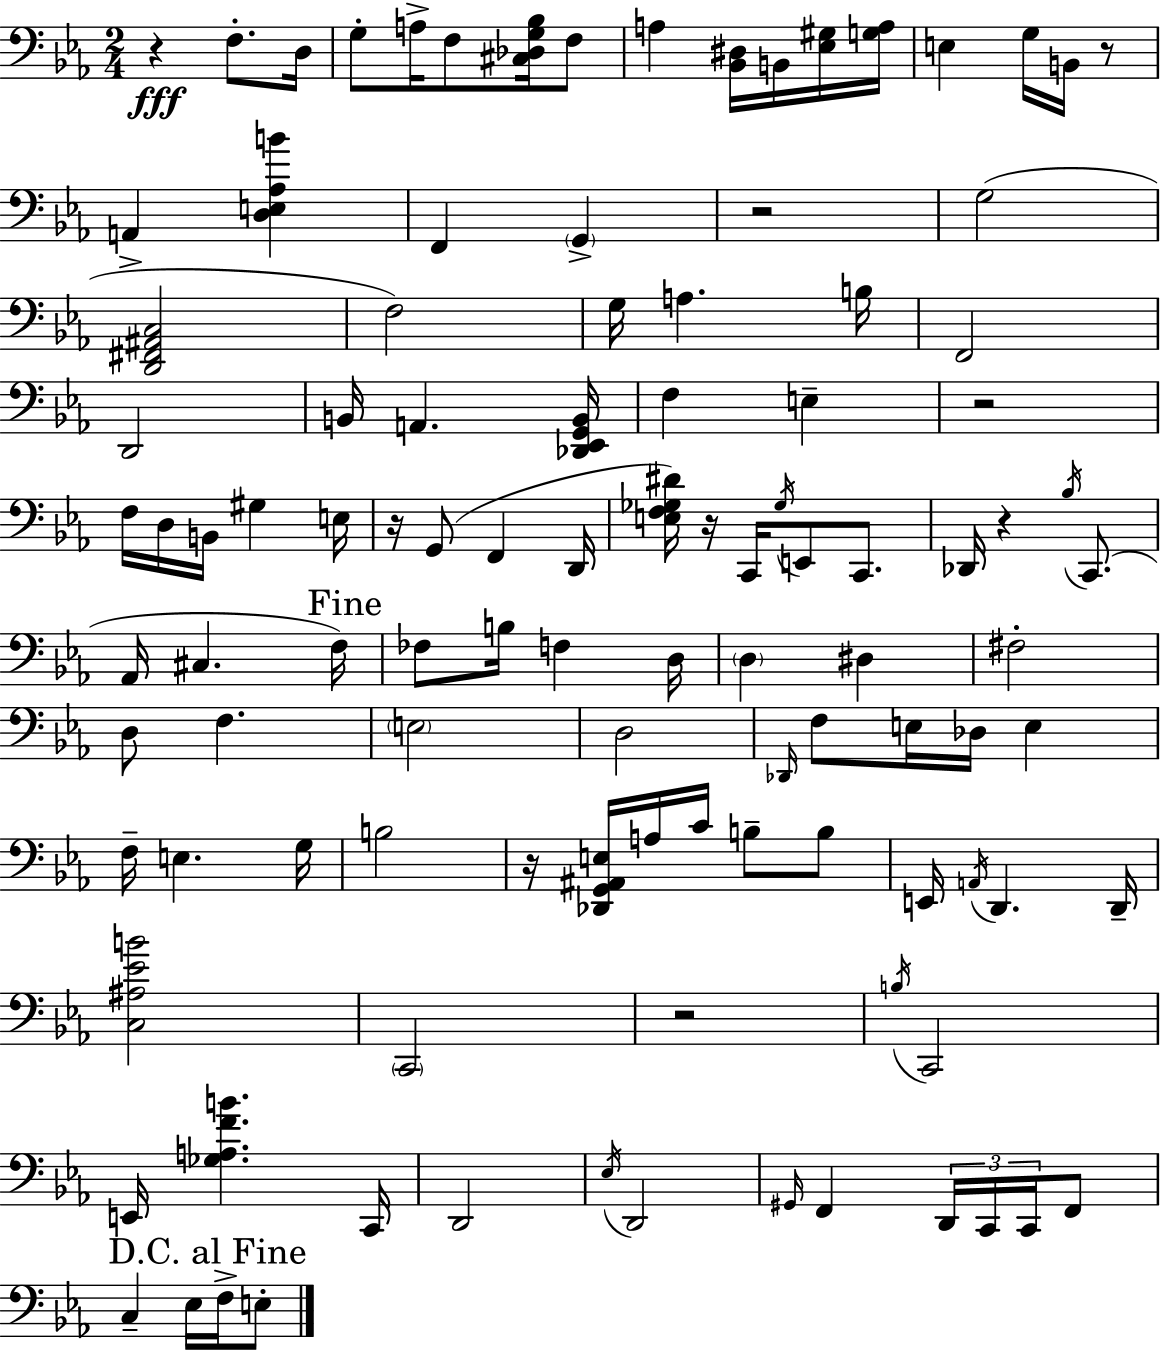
X:1
T:
M:2/4
L:1/8
K:Eb clef=bass
!fff!z2 .F,3/2 D,/2 | .G, !accent!=A,/2 F, [^C,_D,G,B,]/2 F, | =A,2 [B,,^D,]/2 =B,,/2 [E,^G,]/2 [=G,=A,]/2 | =E,2 G,/2 =B,,/2 z |
!accent!=A,,2 [D,=E,_A,=B]2 | F,,2 !accent!G,,2 | z4 | (G,4 |
[D,,^F,,^A,,C,]4 | F,4) | G,/2 =A,3 =B,/2 | F,,4 |
D,,4 | =B,,/2 =A,,3 [_D,,E,,G,,=B,,]/2 | F,2 !tenuto!=E,2 | z4 |
F,/2 D,/2 =B,,/2 ^G,2 =E,/2 | z/2 (G,, F,,2 D,,/2 | [=E,F,_G,^D]/2) z/2 C,,/2 {/_G,/2} =E,, C,,3/2 | _D,,/2 z2 {/B,/2} (C,,3/2 |
A,,/2 ^C,3 F,/2) "^Fine"| _F, =B,/2 =F,2 D,/2 | D,2 ^D,2 | .^F,4 |
D, F,3 | =E,4 | D,4 | {_D,,/2} F, =E,/2 _D,/2 =E,2 |
!tenuto!F,/2 =E,3 G,/2 | =B,4 | z/2 [_D,,G,,^A,,=E,]/2 =A,/2 C/2 !tenuto!=B, =B, | =E,,/2 {/=A,,/2} D,,3 !tenuto!D,,/2 |
[C,^A,E=B]4 | C,,4 | z4 | {/=B,/2} C,,4 |
=E,,/2 [_G,=A,F=B]3 C,,/2 | D,,4 | {/E,/2} D,,4 | {^G,,/2} F,,2 (3D,,/2 C,,/2 C,,/2 F,, |
!tenuto!C,2 E,/2 !accent!F,/2 .=E, "^D.C. al Fine"|]